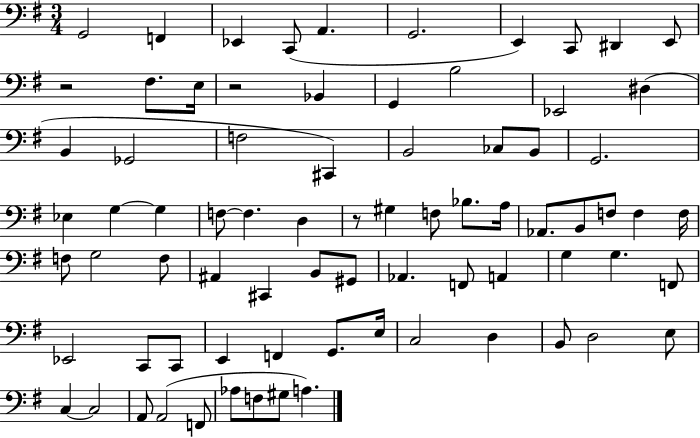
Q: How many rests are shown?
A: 3